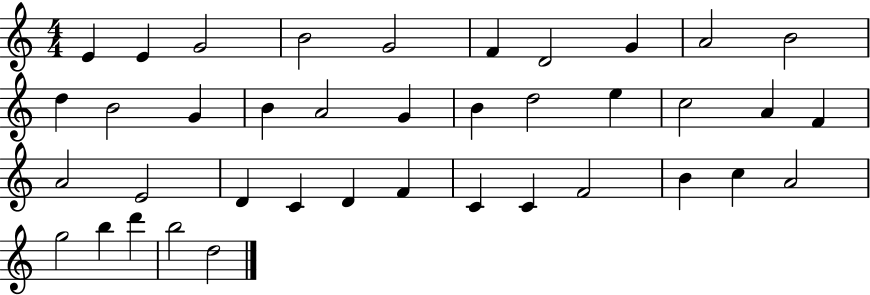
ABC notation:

X:1
T:
M:4/4
L:1/8
K:C
E2 E2 G4 | B4 G4 | F2 D4 G2 | A4 B4 |
d2 B4 G2 | B2 A4 G2 | B2 d4 e2 | c4 A2 F2 |
A4 E4 | D2 C2 D2 F2 | C2 C2 F4 | B2 c2 A4 |
g4 b2 d'2 | b4 d4 |]